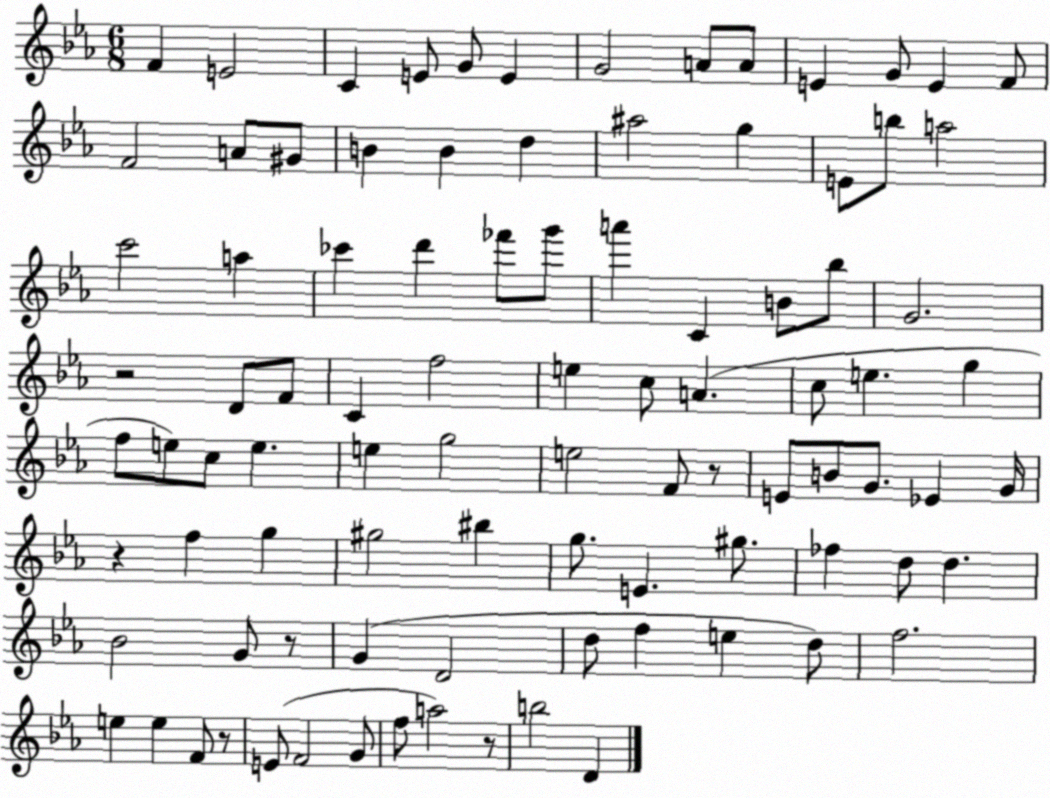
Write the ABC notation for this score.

X:1
T:
M:6/8
L:1/8
K:Eb
F2 =E4 | C2 =E G =E2 | G4 =A =A | =E2 G =E2 F |
F4 =A ^G | =B2 =B2 d2 | ^a4 g2 | =E =b =a4 |
c'4 =a2 | _c'2 d'2 _f' g' | =a'2 C2 =B _b | G6 |
z4 D F | C2 f4 | =e2 c (=A3 | c =e3 g2 |
f =e) c =e3 | =e2 g4 | =e4 F z | =E =B G3/2 _E2 G/2 |
z2 f2 g2 | ^g4 ^b2 | g3/2 =E3 ^g3/2 | _f2 d d3 |
B4 G z | (G2 D4 | d f2 =e2 d) | f6 |
=e2 =e2 F z | (=E F4 G | f =a4) z | =b4 D2 |]